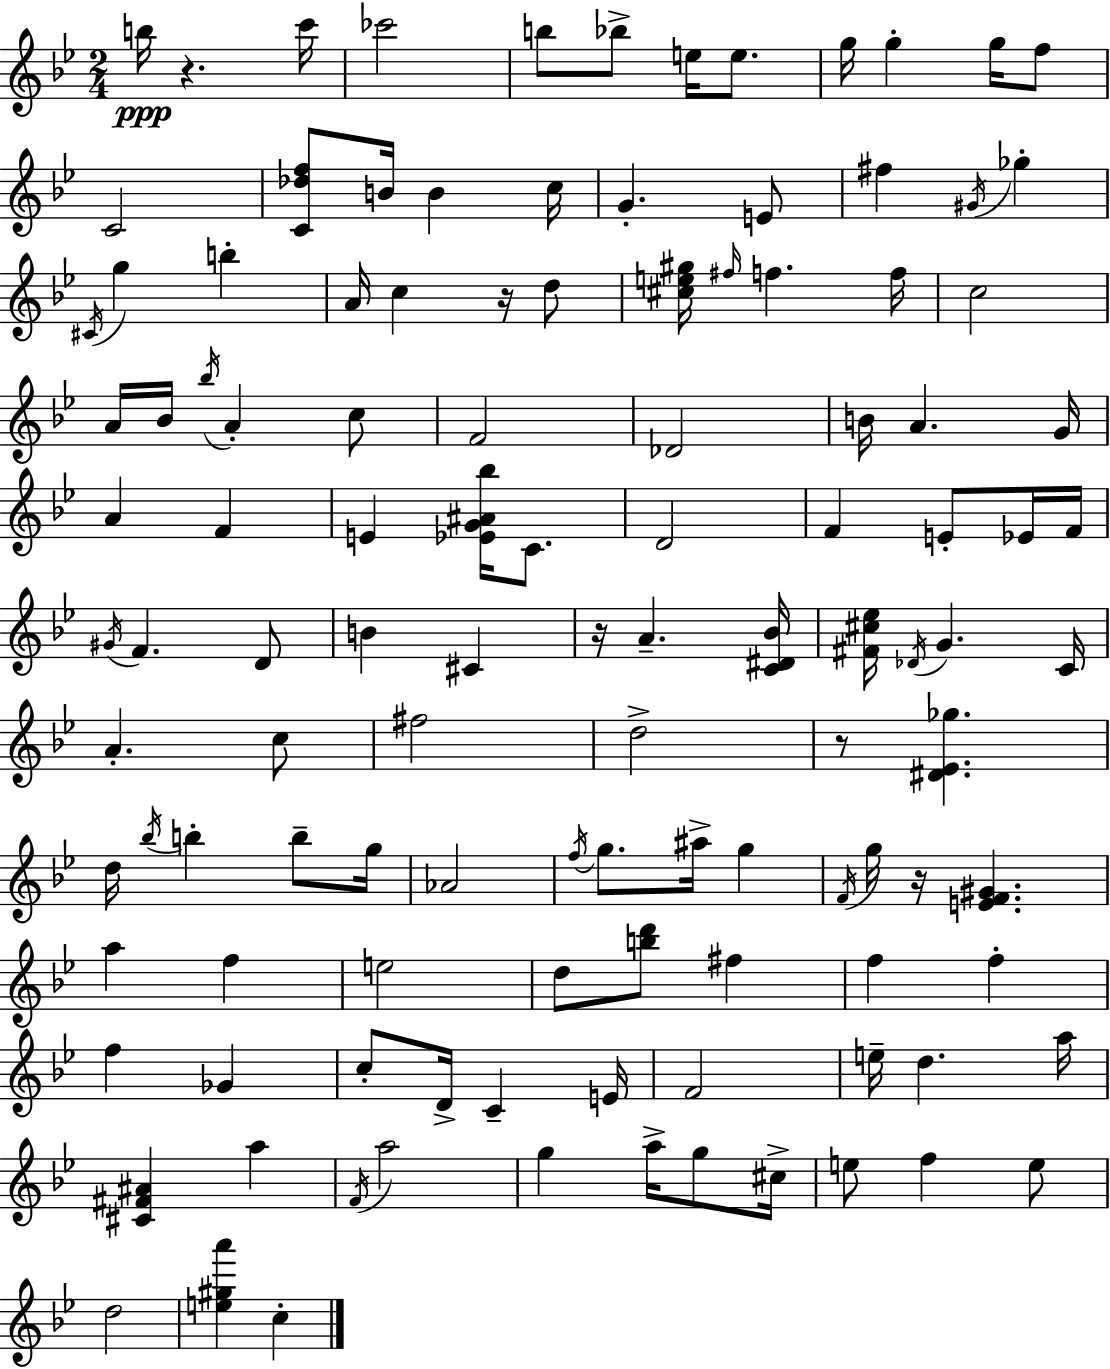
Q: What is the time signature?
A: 2/4